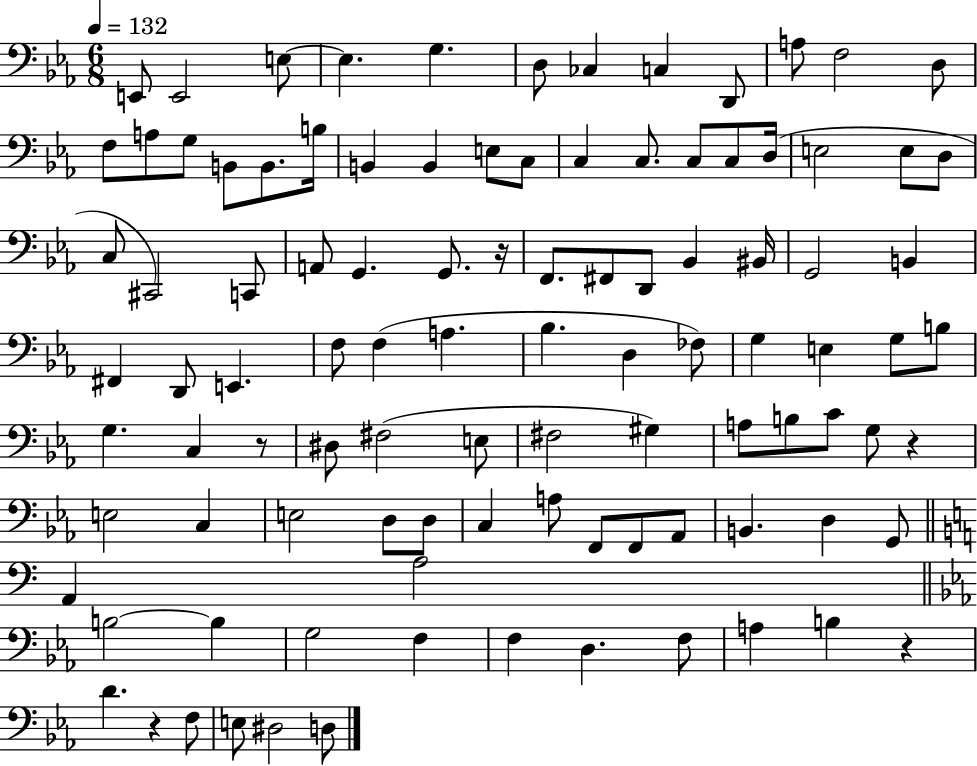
E2/e E2/h E3/e E3/q. G3/q. D3/e Cb3/q C3/q D2/e A3/e F3/h D3/e F3/e A3/e G3/e B2/e B2/e. B3/s B2/q B2/q E3/e C3/e C3/q C3/e. C3/e C3/e D3/s E3/h E3/e D3/e C3/e C#2/h C2/e A2/e G2/q. G2/e. R/s F2/e. F#2/e D2/e Bb2/q B#2/s G2/h B2/q F#2/q D2/e E2/q. F3/e F3/q A3/q. Bb3/q. D3/q Fb3/e G3/q E3/q G3/e B3/e G3/q. C3/q R/e D#3/e F#3/h E3/e F#3/h G#3/q A3/e B3/e C4/e G3/e R/q E3/h C3/q E3/h D3/e D3/e C3/q A3/e F2/e F2/e Ab2/e B2/q. D3/q G2/e A2/q A3/h B3/h B3/q G3/h F3/q F3/q D3/q. F3/e A3/q B3/q R/q D4/q. R/q F3/e E3/e D#3/h D3/e